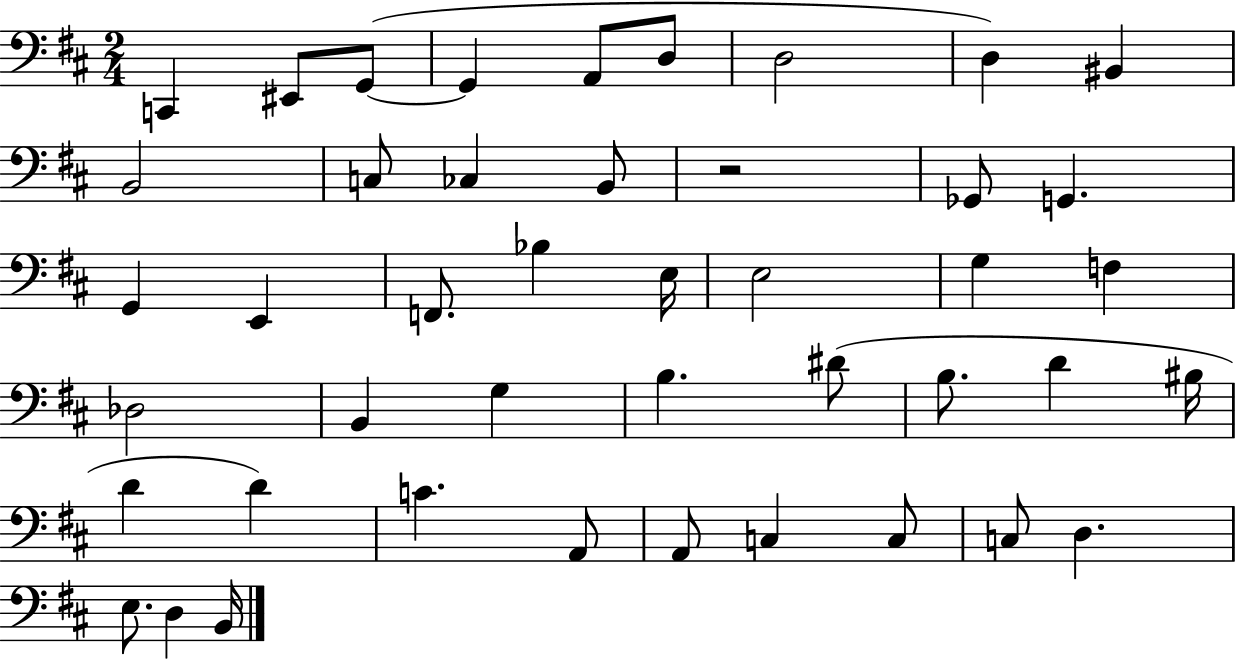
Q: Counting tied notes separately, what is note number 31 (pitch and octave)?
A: B#3